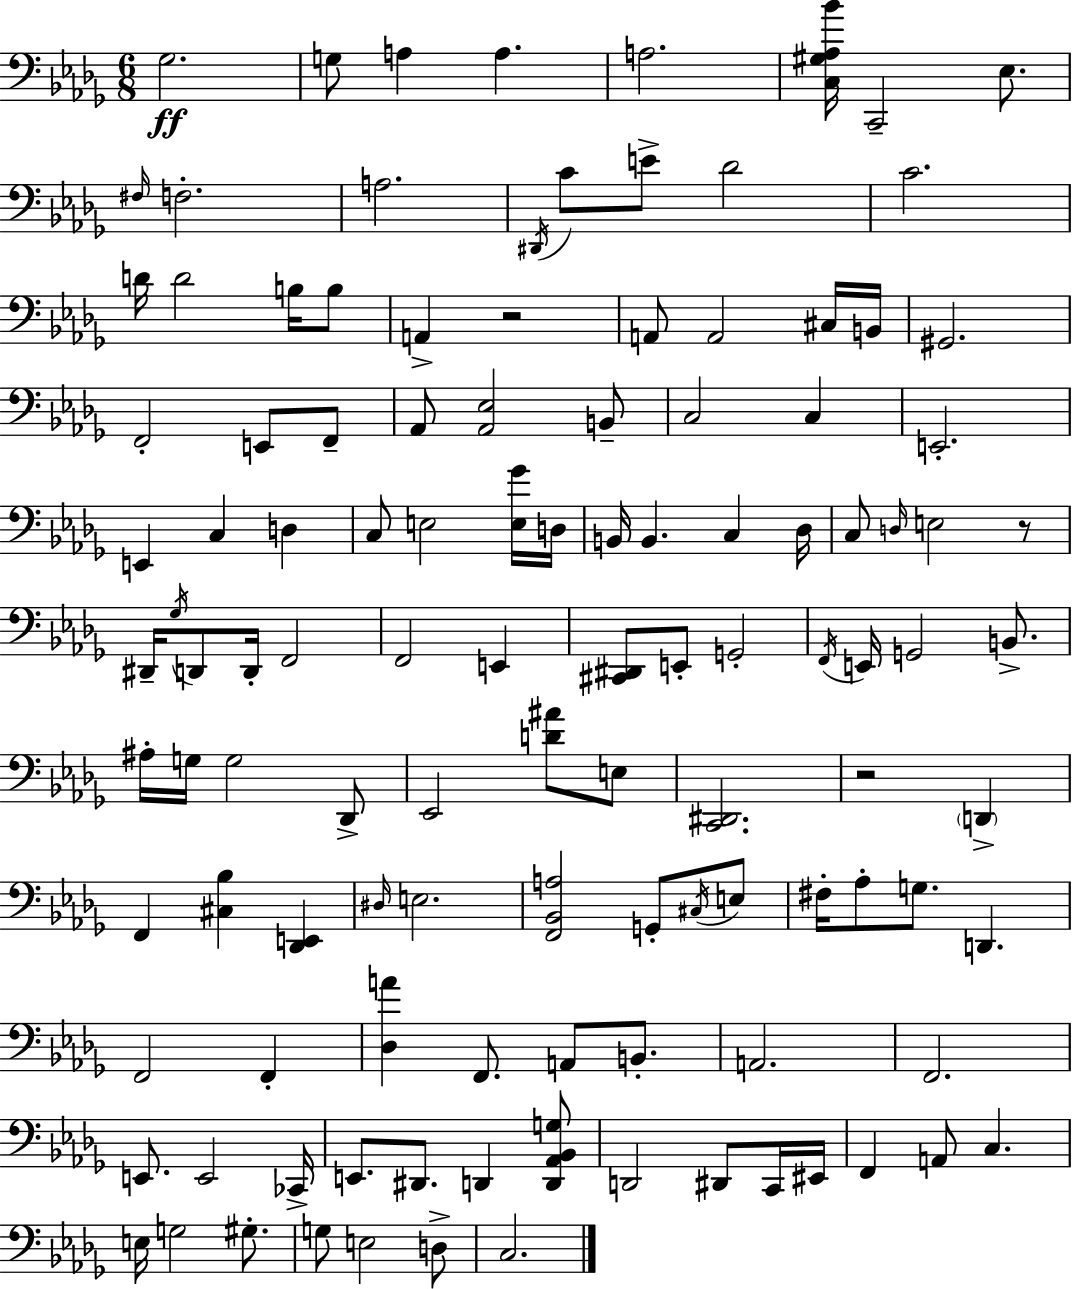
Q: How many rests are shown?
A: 3